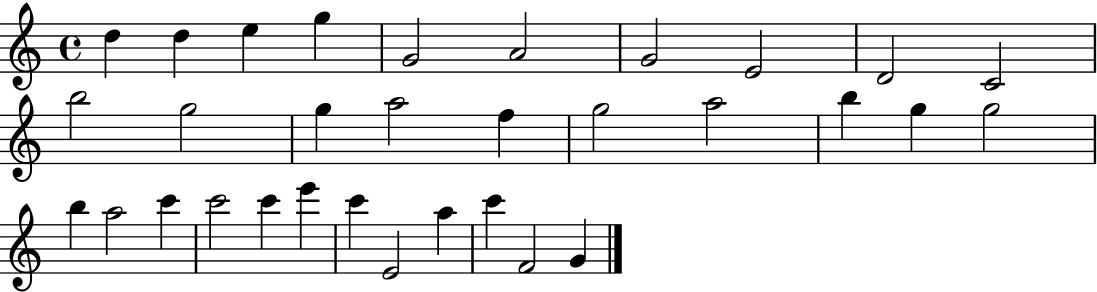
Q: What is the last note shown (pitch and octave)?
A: G4